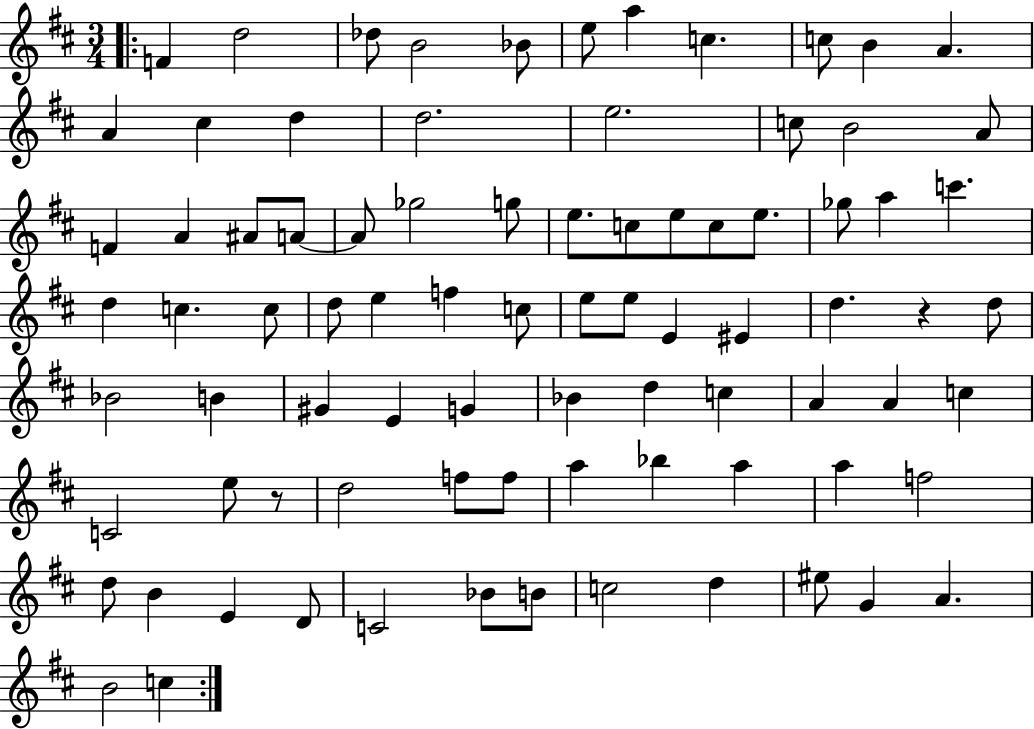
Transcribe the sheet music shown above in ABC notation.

X:1
T:
M:3/4
L:1/8
K:D
|: =F2 d4 | _d B4 _B | e a2 =c3 | =c B2 A3 |
A2 c2 d2 | d6 | e6 | =c B4 A |
=F2 A2 ^A =A- | A _g4 =g | e3/2 =c e =c e3/2 | _g a2 =c'3 |
d2 =c3 =c | d e2 =f2 =c | e e E2 ^E2 | d3 z2 d |
_B4 =B2 | ^G2 E2 =G2 | _B2 d2 =c2 | A2 A2 =c2 |
=C4 e z | d4 =f =f | a2 _b2 a2 | a2 =f4 |
d B2 E2 D | =C4 _B =B | =c4 d2 | ^e G2 A3 |
B4 =c2 :|